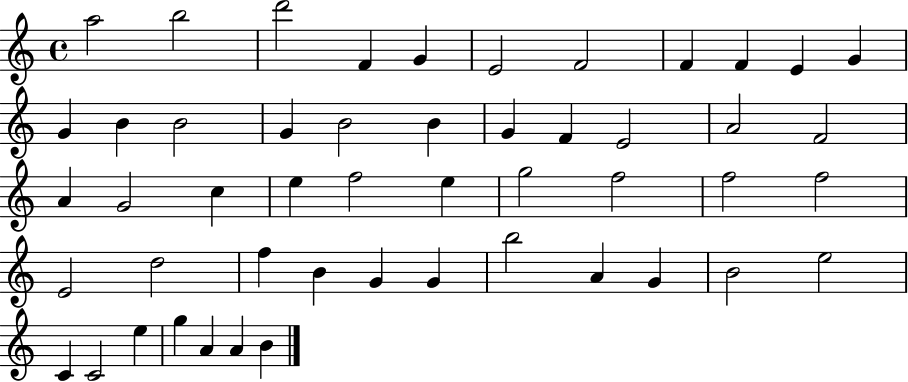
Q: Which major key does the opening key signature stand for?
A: C major